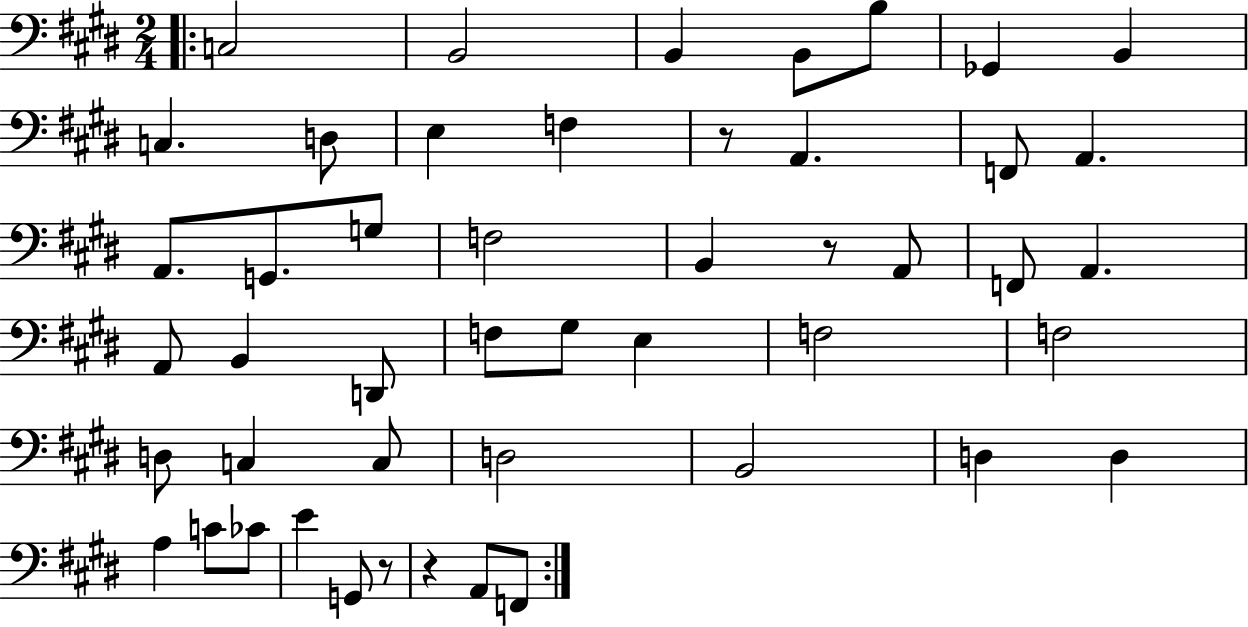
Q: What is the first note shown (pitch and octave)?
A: C3